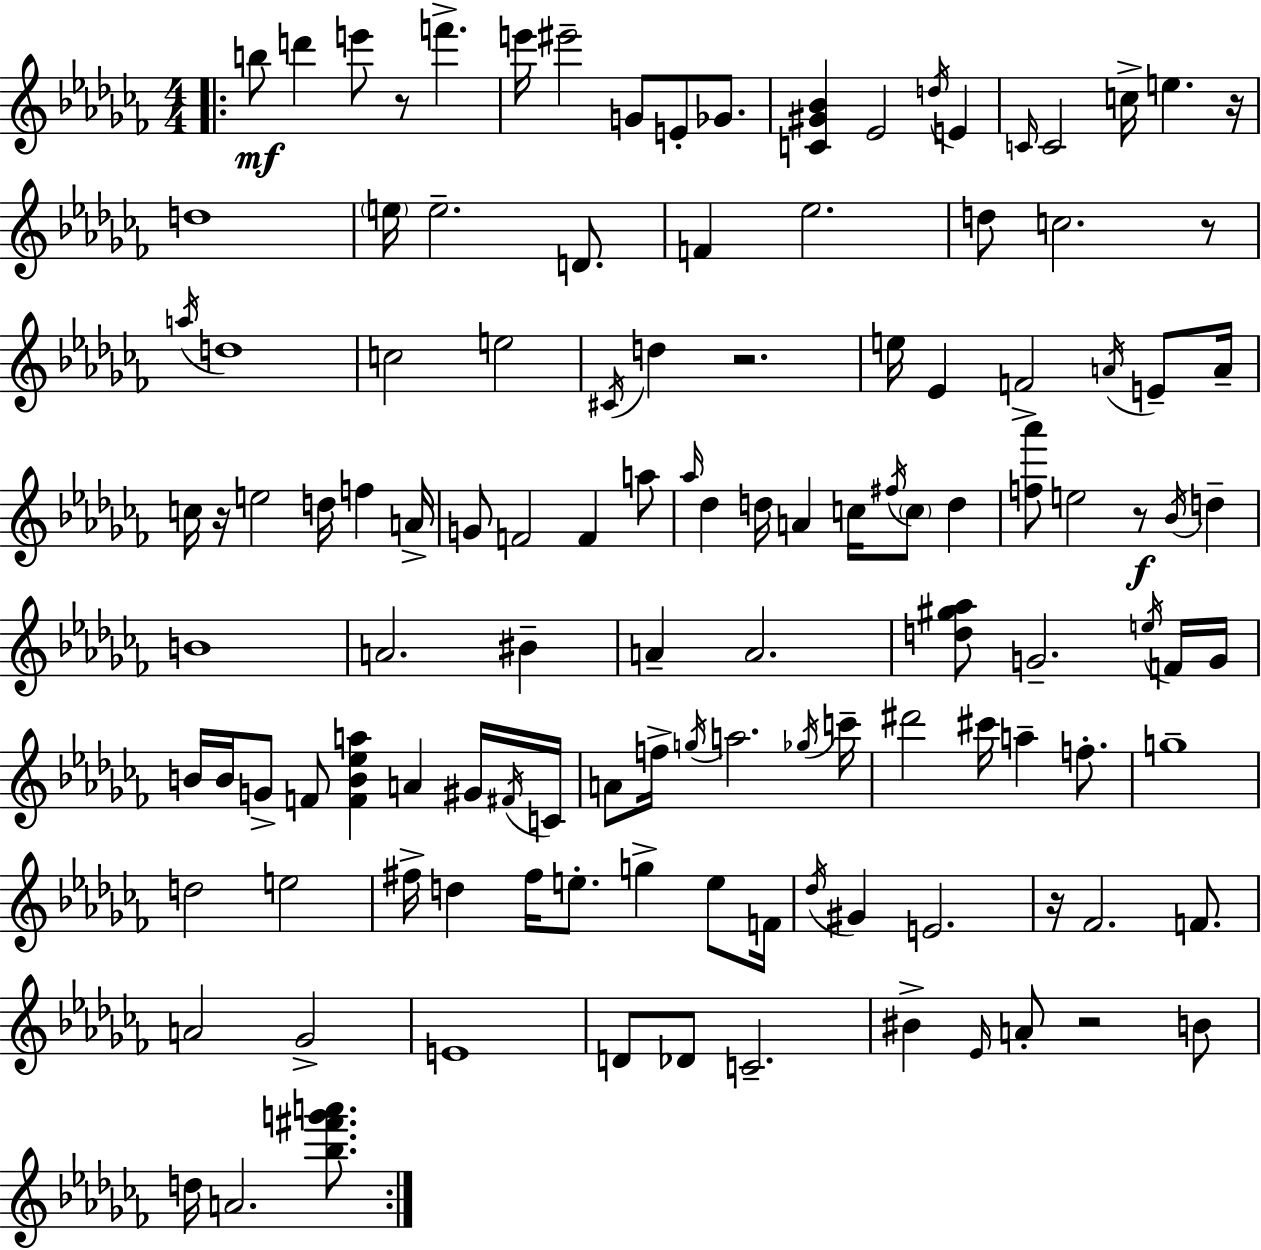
B5/e D6/q E6/e R/e F6/q. E6/s E#6/h G4/e E4/e Gb4/e. [C4,G#4,Bb4]/q Eb4/h {D5/s} E4/q {C4/s} C4/h C5/s E5/q. R/s D5/w E5/s E5/h. D4/e. F4/q Eb5/h. D5/e C5/h. R/e {A5/s} D5/w C5/h E5/h {C#4/s} D5/q R/h. E5/s Eb4/q F4/h {A4/s} E4/e A4/s C5/s R/s E5/h D5/s F5/q A4/s G4/e F4/h F4/q A5/e {Ab5/s} Db5/q D5/s A4/q C5/s {F#5/s} C5/e D5/q [F5,Ab6]/e E5/h R/e {Bb4/s} D5/q B4/w A4/h. B#4/q A4/q A4/h. [D5,G#5,Ab5]/e G4/h. {E5/s} F4/s G4/s B4/s B4/s G4/e F4/e [F4,B4,Eb5,A5]/q A4/q G#4/s {F#4/s} C4/s A4/e F5/s {G5/s} A5/h. {Gb5/s} C6/s D#6/h C#6/s A5/q F5/e. G5/w D5/h E5/h F#5/s D5/q F#5/s E5/e. G5/q E5/e F4/s {Db5/s} G#4/q E4/h. R/s Fb4/h. F4/e. A4/h Gb4/h E4/w D4/e Db4/e C4/h. B#4/q {Eb4/s} A4/e R/h B4/e D5/s A4/h. [Bb5,F#6,G6,A6]/e.